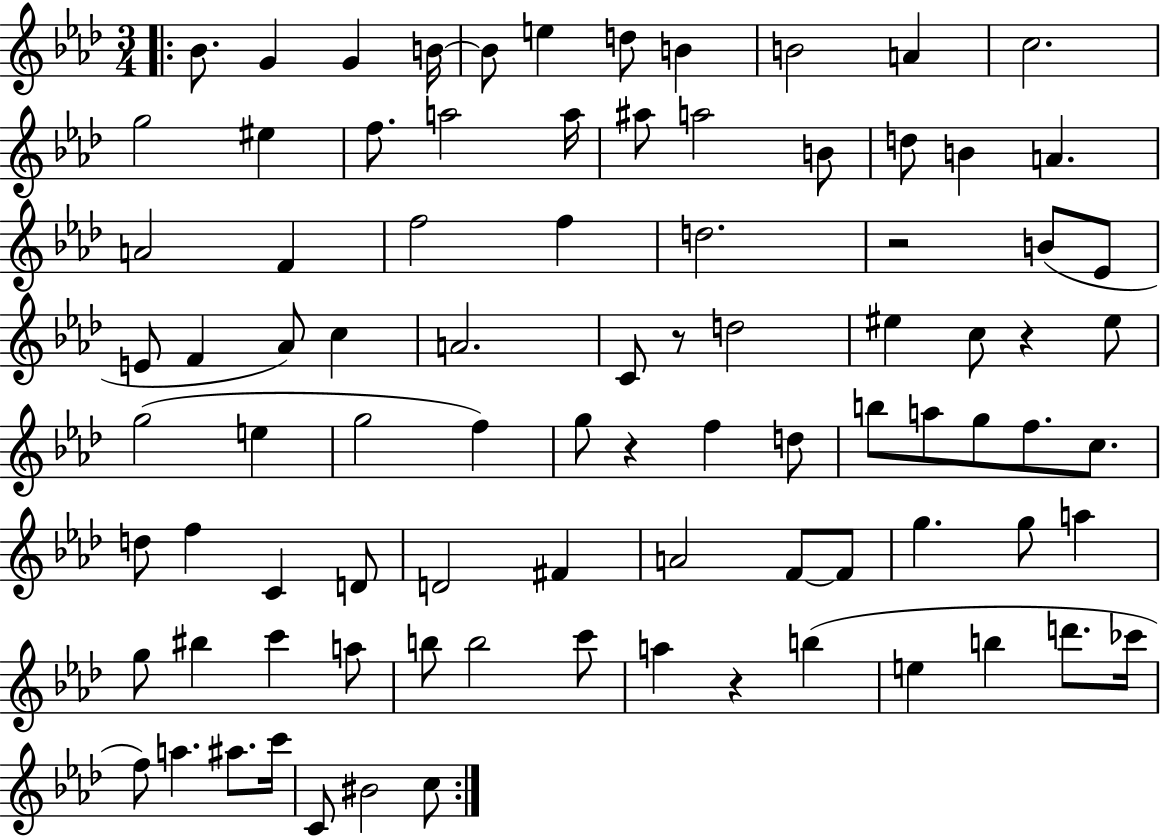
{
  \clef treble
  \numericTimeSignature
  \time 3/4
  \key aes \major
  \repeat volta 2 { \bar ".|:" bes'8. g'4 g'4 b'16~ | b'8 e''4 d''8 b'4 | b'2 a'4 | c''2. | \break g''2 eis''4 | f''8. a''2 a''16 | ais''8 a''2 b'8 | d''8 b'4 a'4. | \break a'2 f'4 | f''2 f''4 | d''2. | r2 b'8( ees'8 | \break e'8 f'4 aes'8) c''4 | a'2. | c'8 r8 d''2 | eis''4 c''8 r4 eis''8 | \break g''2( e''4 | g''2 f''4) | g''8 r4 f''4 d''8 | b''8 a''8 g''8 f''8. c''8. | \break d''8 f''4 c'4 d'8 | d'2 fis'4 | a'2 f'8~ f'8 | g''4. g''8 a''4 | \break g''8 bis''4 c'''4 a''8 | b''8 b''2 c'''8 | a''4 r4 b''4( | e''4 b''4 d'''8. ces'''16 | \break f''8) a''4. ais''8. c'''16 | c'8 bis'2 c''8 | }
}